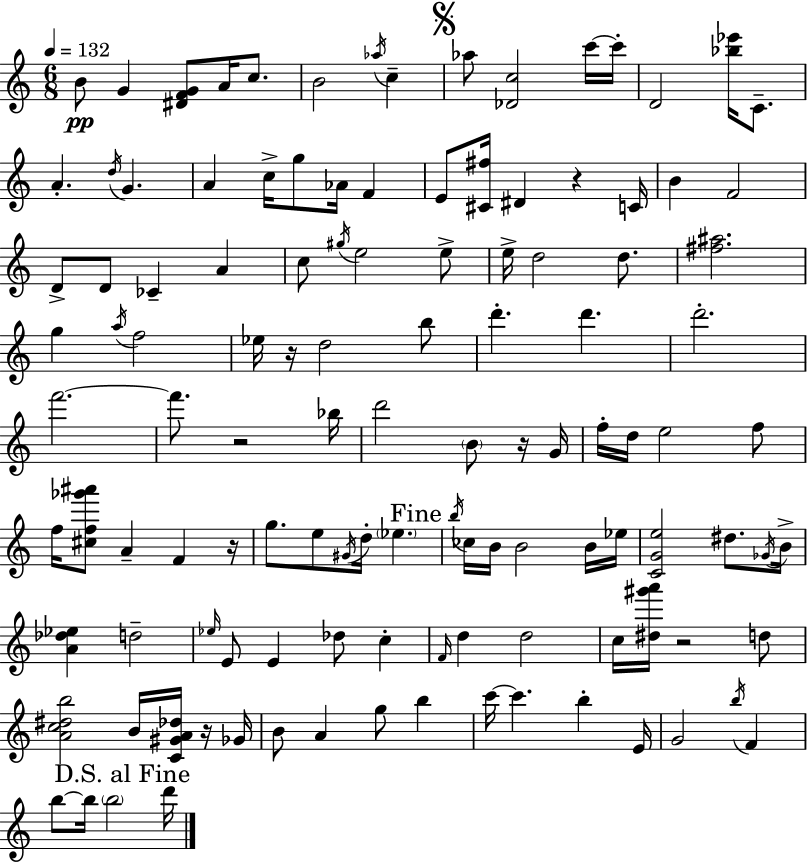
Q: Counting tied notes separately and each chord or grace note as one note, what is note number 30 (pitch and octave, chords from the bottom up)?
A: D4